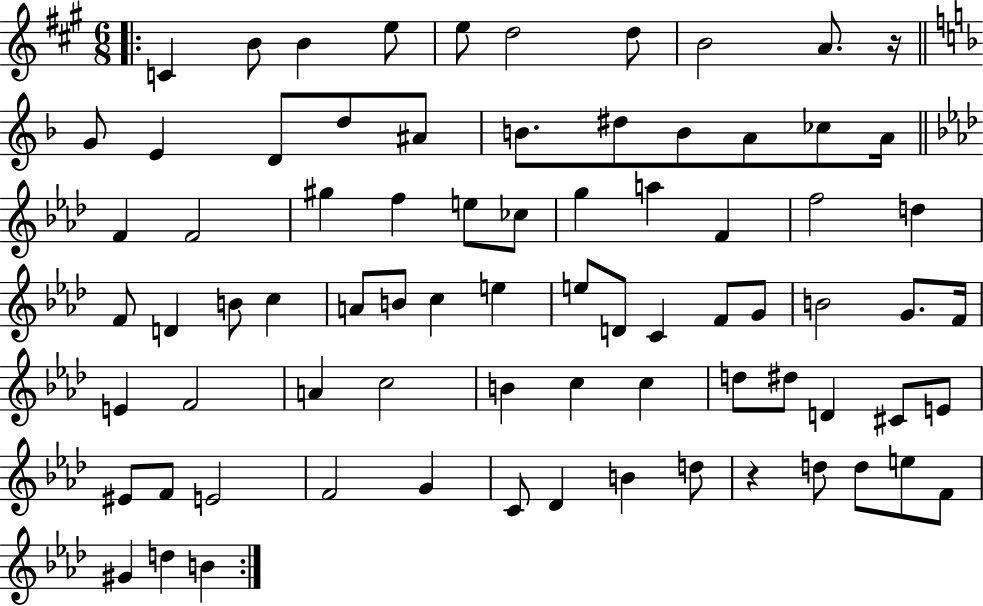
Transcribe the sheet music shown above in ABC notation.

X:1
T:
M:6/8
L:1/8
K:A
|: =C2 B B2 e | e d4 d | B4 A3/2 z/2 ||
K:F
G E2 D d ^A | =B3/2 ^d =B A _c A/2 ||
K:Ab
F2 F4 | ^g2 f2 =e _c | g2 =a2 F2 | f4 =d2 |
F =D2 =B c2 | =A =B c2 =e2 | =e =D C2 F G | =B4 G3/2 F/2 |
=E2 F4 | =A2 c4 | =B2 c2 c2 | =d ^d =D2 ^C =E |
^E F =E4 | F4 G2 | C D2 =B2 =d | z2 =d =d =e F |
^G2 =d2 =B2 :|